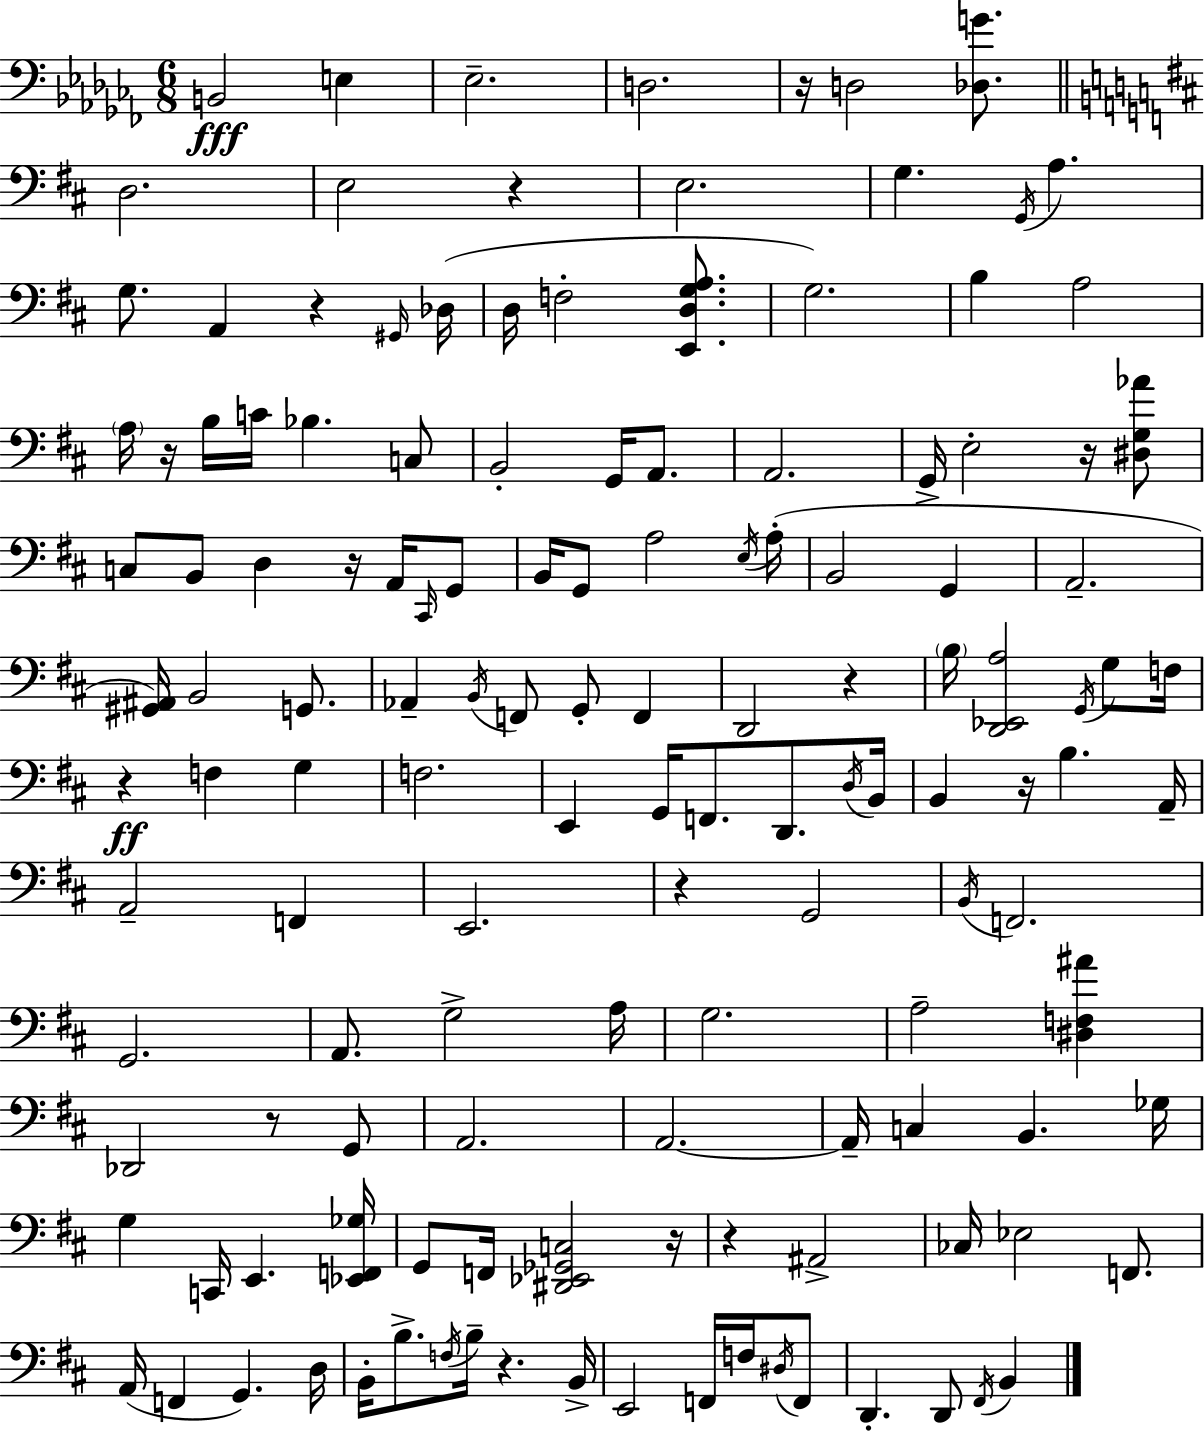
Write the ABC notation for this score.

X:1
T:
M:6/8
L:1/8
K:Abm clef=bass
!fff!=B,,4 =E,2 | !tenuto!E,6 | =D,6 | z/2 =D,4 [_D,=G]3/2 ||
K:Bm clef=bass
D,6 | E,4 z2 | E,6 | G,3 {/G,,/2} A,3 |
G,3/2 A,,2 z2 {^G,,/2} (_D,/2 | D,/2 .=F,4 [E,,D,G,A,]3/2 | G,6) | B,2 A,4 |
A,/2 z/2 B,/2 =C/2 _B,3 =C, | .B,,4 G,,/2 A,,3/2 | A,,6 | !accent!G,,/2 .E,4 z/2 [^D,G,_A] |
=C, B,, D,2 z/2 A,,/2 {^C,,/2} G,, | B,,/2 G,, A,4 {/E,/2} (.A,/2 | B,,4 G,,2 | !tenuto!A,,6 |
[^G,,^A,,]/2) B,,4 =G,,3/2 | !tenuto!_A,,2 {/B,,/2} =F,, .G,, =F,,2 | D,,4 z2 | B,/2 [D,,_E,,A,]4 {/G,,/2} G, =F,/2 |
!ff!z2 =F,2 G,2 | =F,6 | E,,2 G,,/2 =F,,3/2 D,,3/2 {/D,/2} B,,/2 | B,,2 z/2 B,3 !tenuto!A,,/2 |
!tenuto!A,,4 =F,,2 | E,,6 | z2 G,,4 | {/B,,/2} =F,,6 |
G,,6 | A,,3/2 !accent!G,4 A,/2 | G,6 | !tenuto!A,4 [^D,=F,^A]2 |
_D,,4 z G,, | A,,6 | A,,6- | !tenuto!A,,/2 =C,2 B,,3 _G,/2 |
G,2 =C,,/2 E,,3 [_E,,=F,,_G,]/2 | G,, =F,,/2 [^D,,_E,,_G,,=C,]4 z/2 | z2 !accent!^A,,4 | _C,/2 _E,4 =F,,3/2 |
(A,,/2 =F,,2 G,,3) D,/2 | .B,,/2 !accent!B,3/2 {/=F,/2} !tenuto!B,/2 z3 !accent!B,,/2 | E,,4 =F,,/2 =F,/2 {/^D,/2} =F,, | .D,,3 D,, {/F,,/2} B,,2 |]